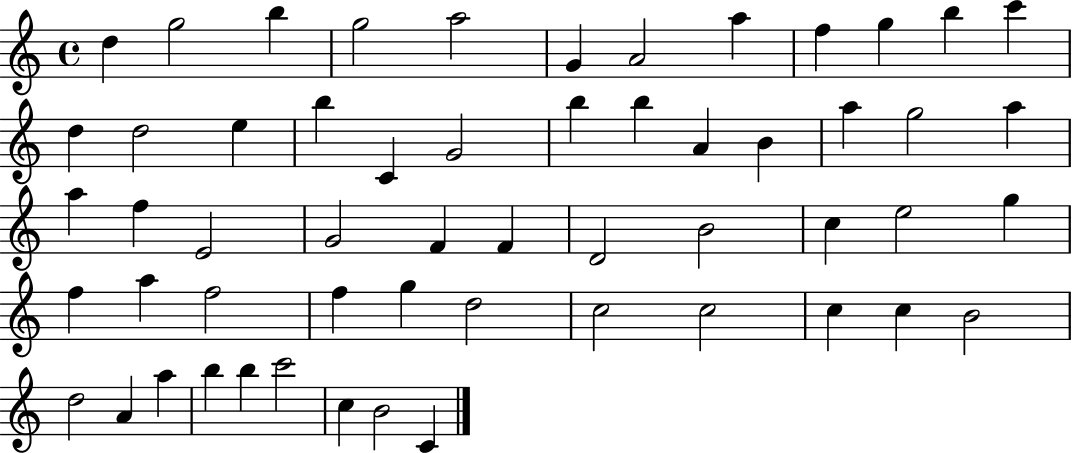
{
  \clef treble
  \time 4/4
  \defaultTimeSignature
  \key c \major
  d''4 g''2 b''4 | g''2 a''2 | g'4 a'2 a''4 | f''4 g''4 b''4 c'''4 | \break d''4 d''2 e''4 | b''4 c'4 g'2 | b''4 b''4 a'4 b'4 | a''4 g''2 a''4 | \break a''4 f''4 e'2 | g'2 f'4 f'4 | d'2 b'2 | c''4 e''2 g''4 | \break f''4 a''4 f''2 | f''4 g''4 d''2 | c''2 c''2 | c''4 c''4 b'2 | \break d''2 a'4 a''4 | b''4 b''4 c'''2 | c''4 b'2 c'4 | \bar "|."
}